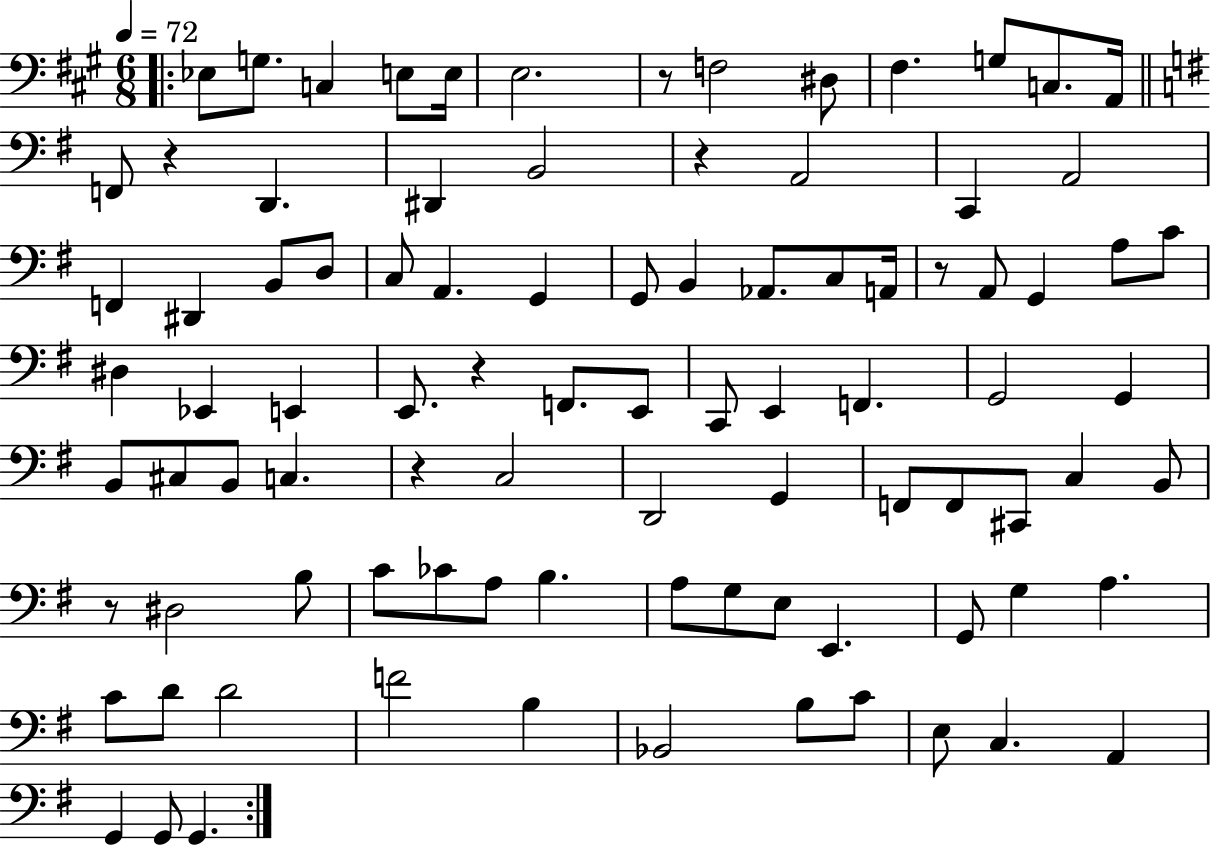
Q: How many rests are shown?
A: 7